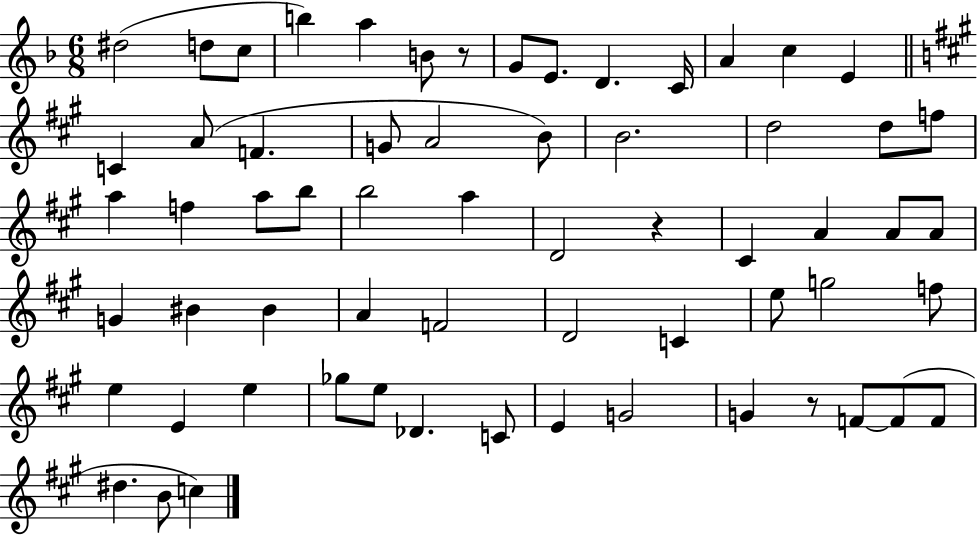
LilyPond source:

{
  \clef treble
  \numericTimeSignature
  \time 6/8
  \key f \major
  dis''2( d''8 c''8 | b''4) a''4 b'8 r8 | g'8 e'8. d'4. c'16 | a'4 c''4 e'4 | \break \bar "||" \break \key a \major c'4 a'8( f'4. | g'8 a'2 b'8) | b'2. | d''2 d''8 f''8 | \break a''4 f''4 a''8 b''8 | b''2 a''4 | d'2 r4 | cis'4 a'4 a'8 a'8 | \break g'4 bis'4 bis'4 | a'4 f'2 | d'2 c'4 | e''8 g''2 f''8 | \break e''4 e'4 e''4 | ges''8 e''8 des'4. c'8 | e'4 g'2 | g'4 r8 f'8~ f'8( f'8 | \break dis''4. b'8 c''4) | \bar "|."
}